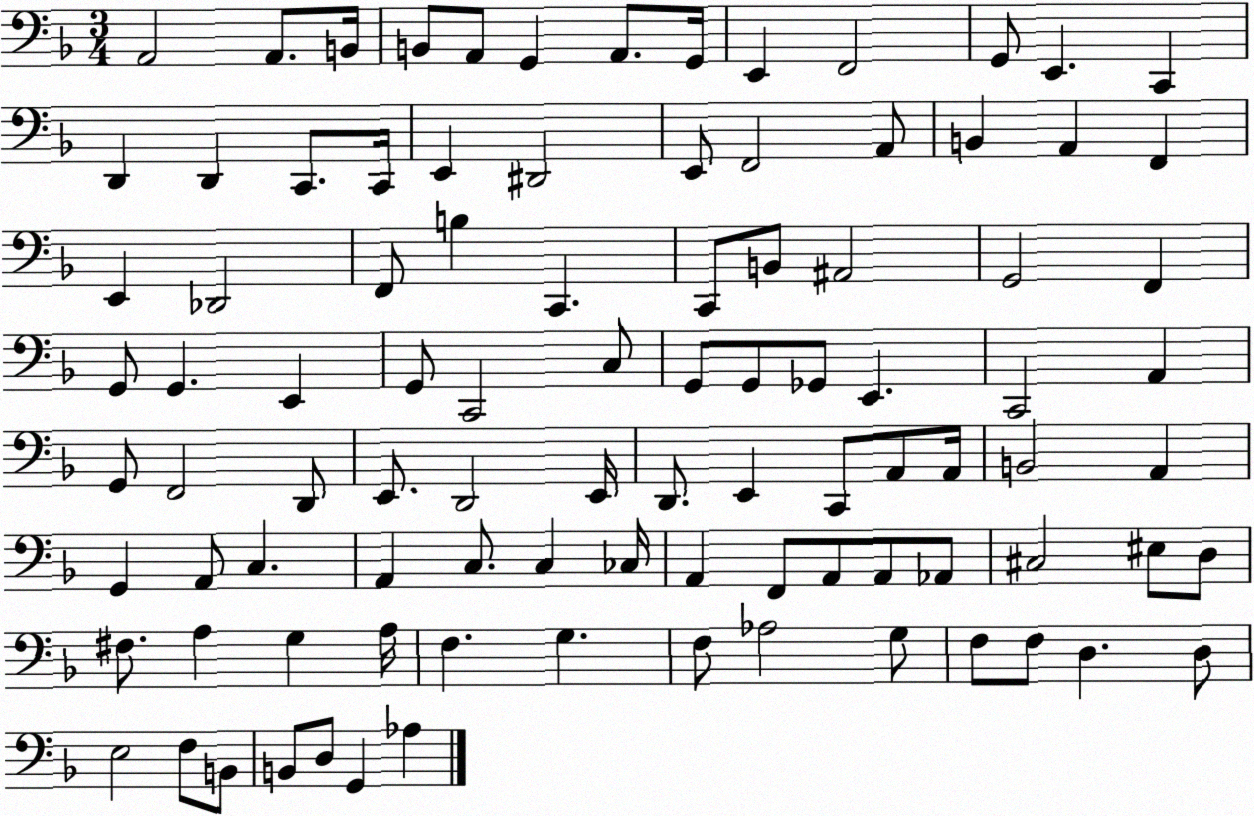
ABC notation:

X:1
T:
M:3/4
L:1/8
K:F clef=bass
A,,4 A,,3/2 =B,,/2 | =B,, A,, G,,2 A,,3/2 G,,/2 | E,,2 F,,4 | G,, E,,3 C,,2 |
D,,2 D,,2 C,,3/2 C,,/2 | E,,2 ^D,,4 | E,, F,,4 A,, | =B,,2 A,,2 F,,2 |
E,,2 _D,,4 | F,, =B,2 C,,3 | C,, =B,, ^A,,4 | G,,4 F,,2 |
G,, G,,3 E,,2 | G,, C,,4 C, | G,, G,, _G,, E,,3 | C,,4 A,,2 |
G,, F,,4 D,, | E,,3/2 D,,4 E,,/2 | D,,3/2 E,,2 C,, A,, A,,/2 | =B,,4 A,,2 |
G,,2 A,, C,3 | A,,2 C,3/2 C,2 _C,/2 | A,,2 F,, A,, A,, _A,, | ^C,4 ^E, D, |
^F,3/2 A,2 G,2 A,/2 | F,3 G,3 | F, _A,4 G, | F, F, D,3 D, |
E,4 F, =B,, | =B,, D, G,,2 _A,2 |]